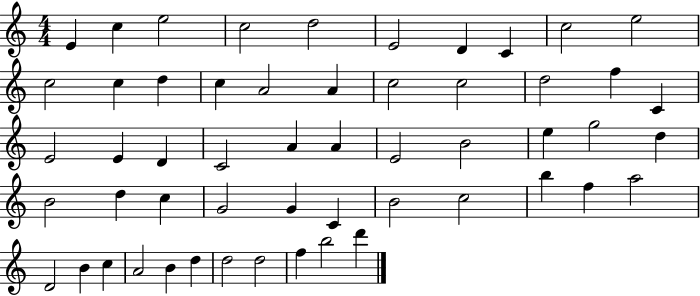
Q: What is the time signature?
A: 4/4